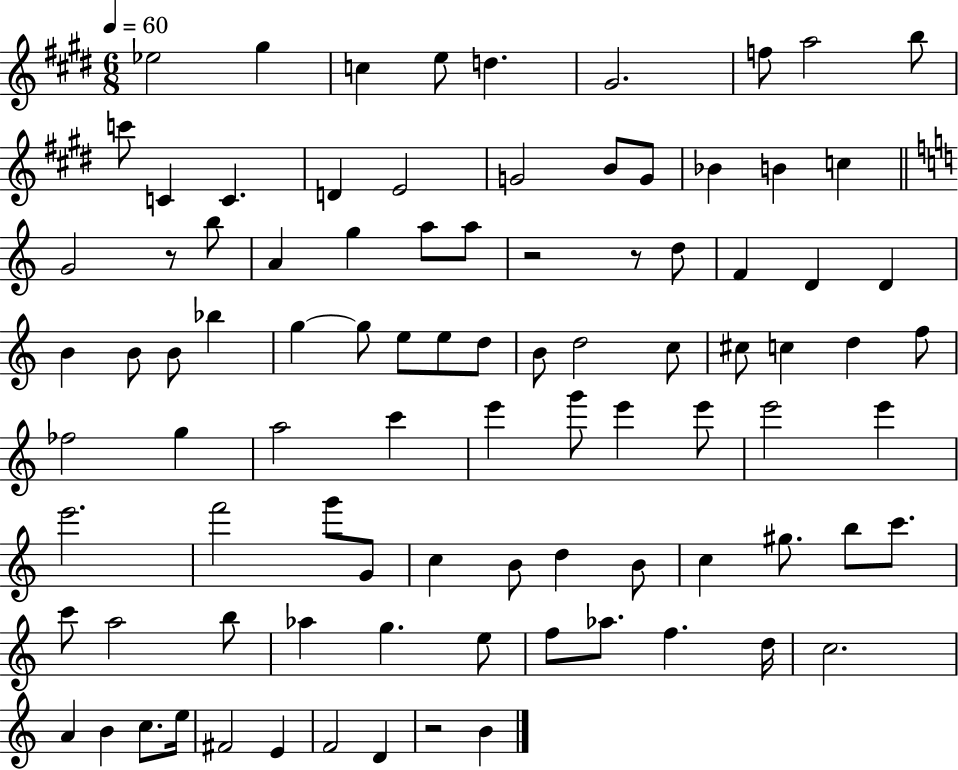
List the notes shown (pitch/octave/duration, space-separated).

Eb5/h G#5/q C5/q E5/e D5/q. G#4/h. F5/e A5/h B5/e C6/e C4/q C4/q. D4/q E4/h G4/h B4/e G4/e Bb4/q B4/q C5/q G4/h R/e B5/e A4/q G5/q A5/e A5/e R/h R/e D5/e F4/q D4/q D4/q B4/q B4/e B4/e Bb5/q G5/q G5/e E5/e E5/e D5/e B4/e D5/h C5/e C#5/e C5/q D5/q F5/e Fb5/h G5/q A5/h C6/q E6/q G6/e E6/q E6/e E6/h E6/q E6/h. F6/h G6/e G4/e C5/q B4/e D5/q B4/e C5/q G#5/e. B5/e C6/e. C6/e A5/h B5/e Ab5/q G5/q. E5/e F5/e Ab5/e. F5/q. D5/s C5/h. A4/q B4/q C5/e. E5/s F#4/h E4/q F4/h D4/q R/h B4/q